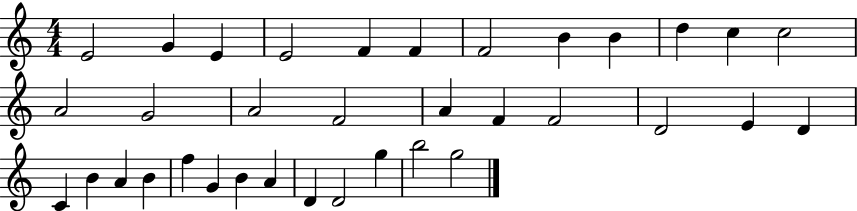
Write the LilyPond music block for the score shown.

{
  \clef treble
  \numericTimeSignature
  \time 4/4
  \key c \major
  e'2 g'4 e'4 | e'2 f'4 f'4 | f'2 b'4 b'4 | d''4 c''4 c''2 | \break a'2 g'2 | a'2 f'2 | a'4 f'4 f'2 | d'2 e'4 d'4 | \break c'4 b'4 a'4 b'4 | f''4 g'4 b'4 a'4 | d'4 d'2 g''4 | b''2 g''2 | \break \bar "|."
}